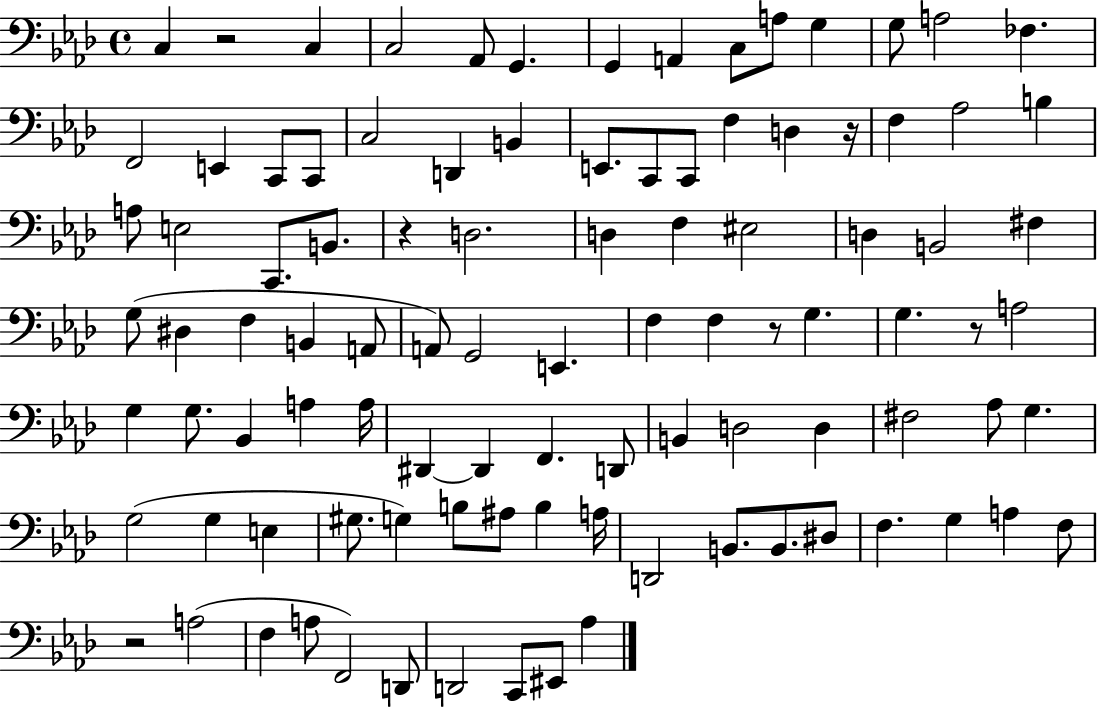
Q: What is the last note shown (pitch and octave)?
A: Ab3